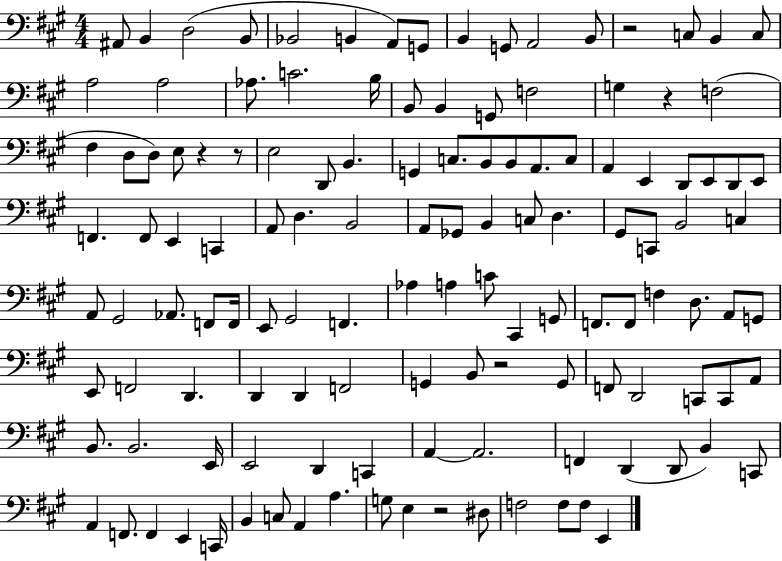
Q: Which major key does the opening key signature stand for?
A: A major